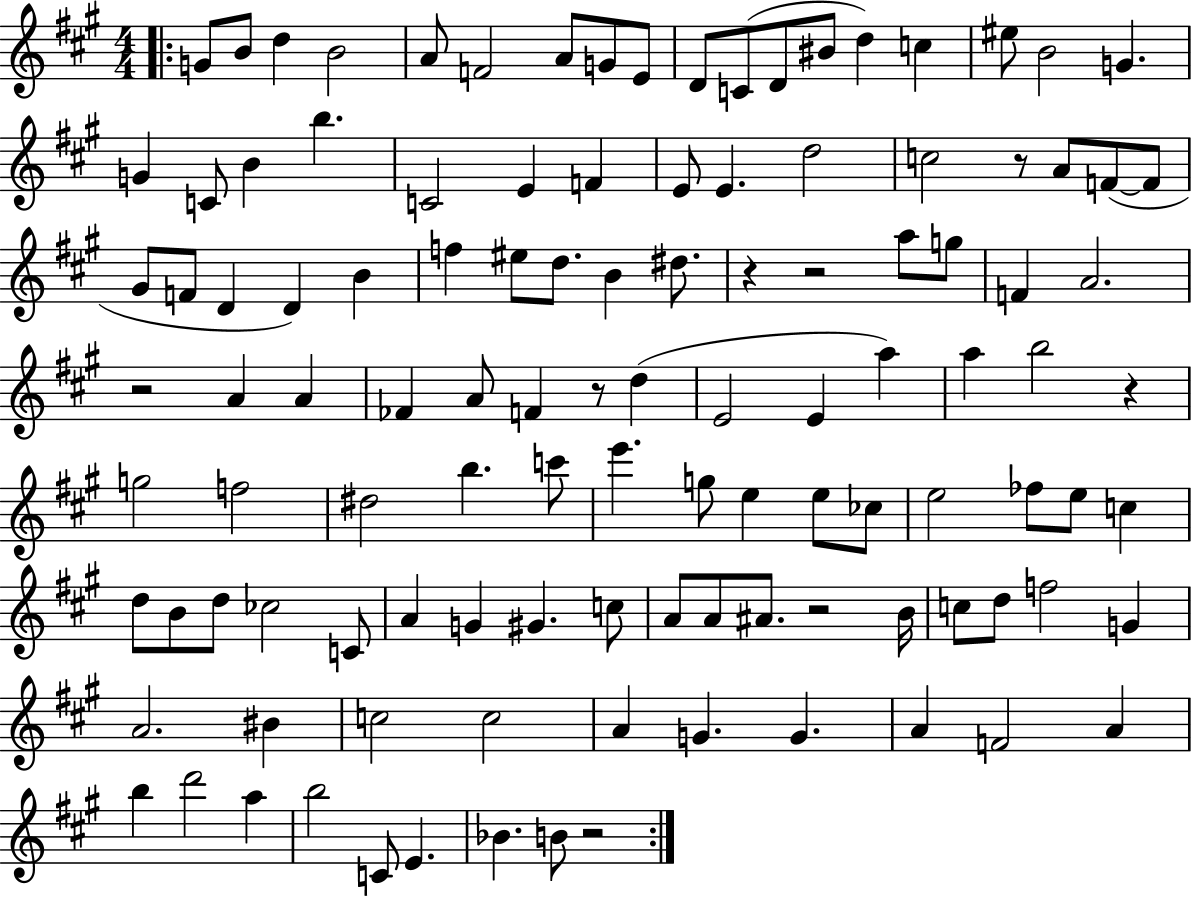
{
  \clef treble
  \numericTimeSignature
  \time 4/4
  \key a \major
  \repeat volta 2 { \bar ".|:" g'8 b'8 d''4 b'2 | a'8 f'2 a'8 g'8 e'8 | d'8 c'8( d'8 bis'8 d''4) c''4 | eis''8 b'2 g'4. | \break g'4 c'8 b'4 b''4. | c'2 e'4 f'4 | e'8 e'4. d''2 | c''2 r8 a'8 f'8~( f'8 | \break gis'8 f'8 d'4 d'4) b'4 | f''4 eis''8 d''8. b'4 dis''8. | r4 r2 a''8 g''8 | f'4 a'2. | \break r2 a'4 a'4 | fes'4 a'8 f'4 r8 d''4( | e'2 e'4 a''4) | a''4 b''2 r4 | \break g''2 f''2 | dis''2 b''4. c'''8 | e'''4. g''8 e''4 e''8 ces''8 | e''2 fes''8 e''8 c''4 | \break d''8 b'8 d''8 ces''2 c'8 | a'4 g'4 gis'4. c''8 | a'8 a'8 ais'8. r2 b'16 | c''8 d''8 f''2 g'4 | \break a'2. bis'4 | c''2 c''2 | a'4 g'4. g'4. | a'4 f'2 a'4 | \break b''4 d'''2 a''4 | b''2 c'8 e'4. | bes'4. b'8 r2 | }
}